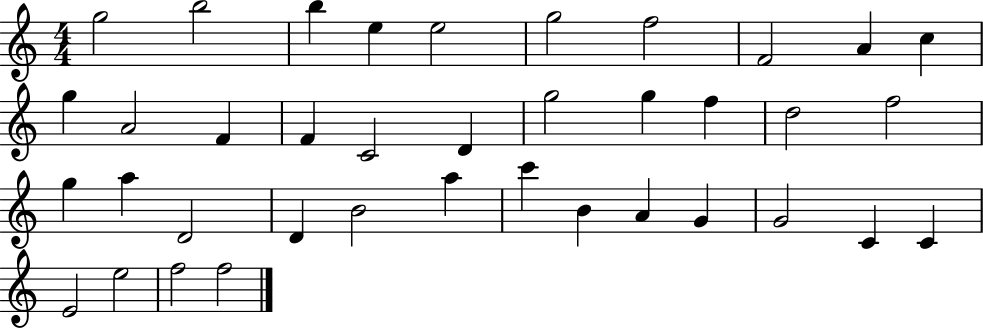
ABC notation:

X:1
T:
M:4/4
L:1/8
K:C
g4 b4 | b2 e2 e4 | g4 f4 | F4 A2 c2 |
g2 A4 F2 | F2 C4 D2 | g4 g2 f2 | d4 f4 |
g2 a2 D4 | D2 B4 a2 | c'2 B2 A2 G2 | G4 C2 C2 |
E4 e4 | f4 f4 |]